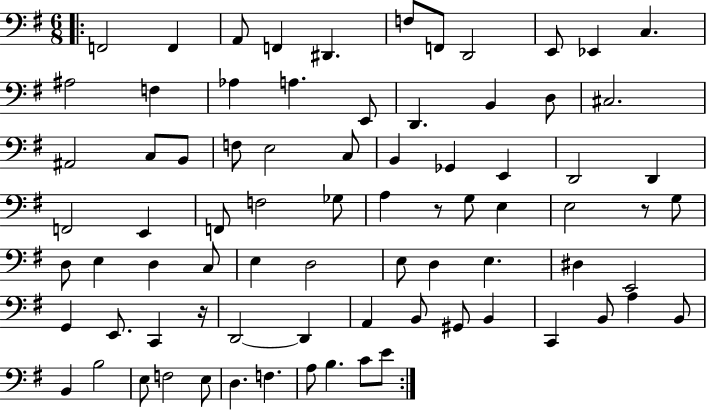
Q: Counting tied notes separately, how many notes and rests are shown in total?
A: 79